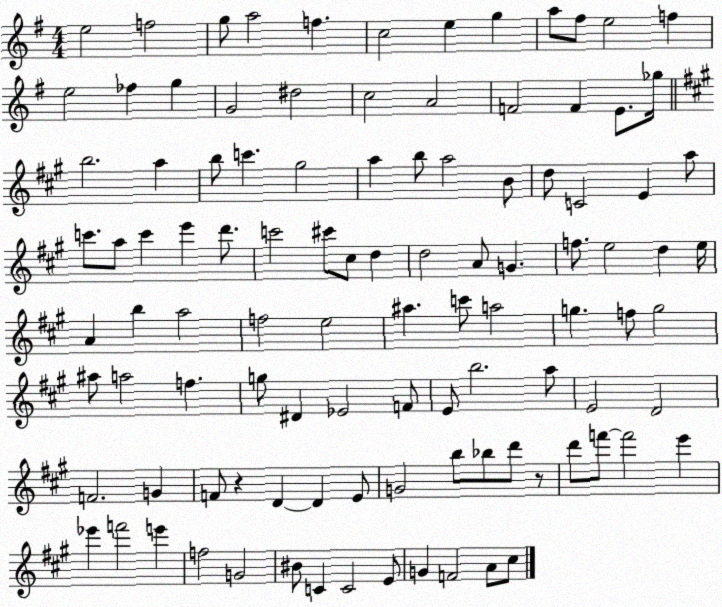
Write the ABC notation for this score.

X:1
T:
M:4/4
L:1/8
K:G
e4 =f4 | g a4 =f3 | c4 e2 g2 | a f e4 =f2 |
e4 _f2 g2 | G4 ^d4 | c4 A4 | =F4 =F2 E3/2 _g/2 ||
K:A
b6 a2 | b =c'3 g4 | a2 b a4 B | d =C4 E2 a |
=c'3/2 a =c'2 e'2 d'3/2 | =c'4 ^c' ^c d2 | d4 A =G3 | =f3/2 e4 d2 e/2 |
A2 b2 a4 | =f4 e4 | ^a3 =c' =a4 | =g3 =f =g4 |
^a =a4 =f3 | =g ^D2 _E4 =F | E b6 a | E4 D4 |
=F6 =G2 | =F z2 D2- D2 E | =G4 b _b d' z | d' =f'- =f'4 e'2 |
_e'2 =f'4 =e'2 | =f4 =G4 | ^B =C2 =C4 E | =G2 =F4 A c |]